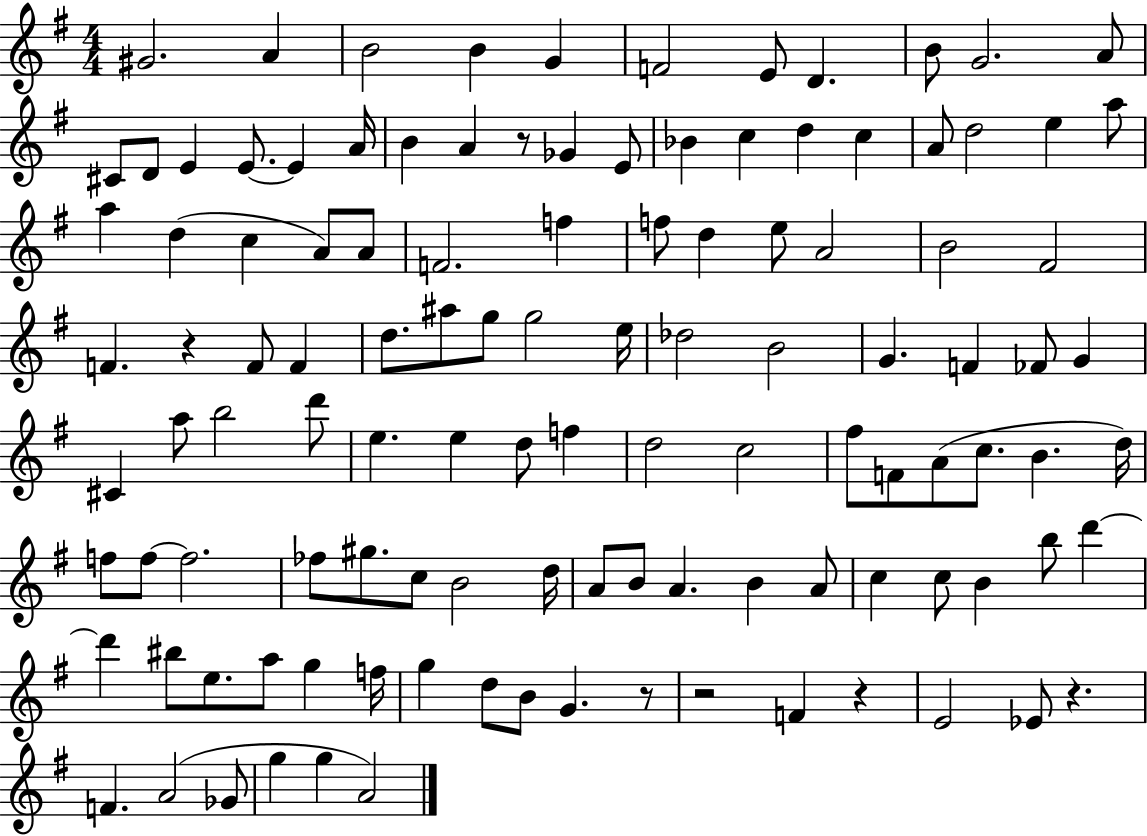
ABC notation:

X:1
T:
M:4/4
L:1/8
K:G
^G6 A2 | B4 B2 G2 | =F4 E D3 | B G6 A |
^C D E2 E3/2- E2 A/2 | B2 A2 z _G2 E | _B2 c2 d2 c2 | A d4 e2 a |
a2 (d2 c2 A) A | =F6 =f2 | =f d2 e A4 | B4 F4 |
=F3 z2 =F =F2 | d3/2 ^a g g4 e/2 | _d4 B4 | G3 =F2 _F G2 |
^C2 a b4 d' | e3 e2 d =f2 | d4 c4 | f =F (A c3/2 B3 d/2) |
=f =f- =f6 | _f ^g3/2 c B4 d/2 | A B A3 B2 A | c2 c B2 b d'2- |
d'2 ^b e3/2 a g2 =f/2 | g2 d B G3 z | z4 =F2 z2 | E4 _E z3 |
=F3 (A4 _G | g2 g2 A4) |]